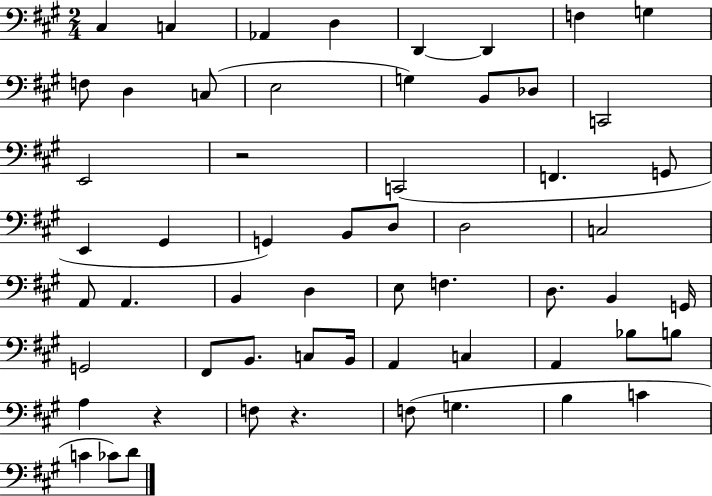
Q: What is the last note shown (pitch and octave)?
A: D4